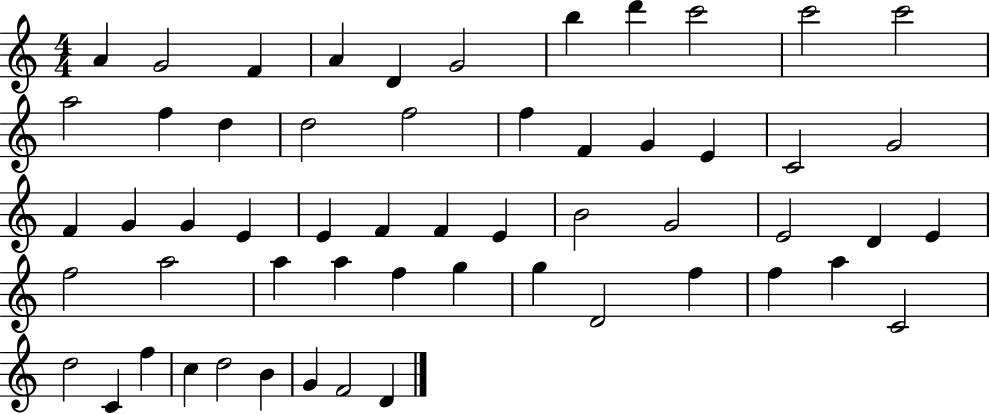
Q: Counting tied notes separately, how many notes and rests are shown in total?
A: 56